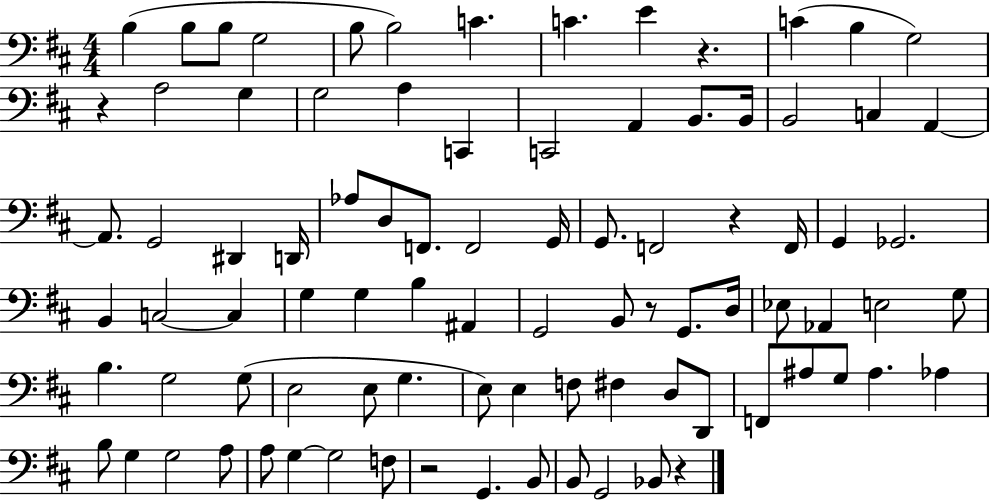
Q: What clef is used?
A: bass